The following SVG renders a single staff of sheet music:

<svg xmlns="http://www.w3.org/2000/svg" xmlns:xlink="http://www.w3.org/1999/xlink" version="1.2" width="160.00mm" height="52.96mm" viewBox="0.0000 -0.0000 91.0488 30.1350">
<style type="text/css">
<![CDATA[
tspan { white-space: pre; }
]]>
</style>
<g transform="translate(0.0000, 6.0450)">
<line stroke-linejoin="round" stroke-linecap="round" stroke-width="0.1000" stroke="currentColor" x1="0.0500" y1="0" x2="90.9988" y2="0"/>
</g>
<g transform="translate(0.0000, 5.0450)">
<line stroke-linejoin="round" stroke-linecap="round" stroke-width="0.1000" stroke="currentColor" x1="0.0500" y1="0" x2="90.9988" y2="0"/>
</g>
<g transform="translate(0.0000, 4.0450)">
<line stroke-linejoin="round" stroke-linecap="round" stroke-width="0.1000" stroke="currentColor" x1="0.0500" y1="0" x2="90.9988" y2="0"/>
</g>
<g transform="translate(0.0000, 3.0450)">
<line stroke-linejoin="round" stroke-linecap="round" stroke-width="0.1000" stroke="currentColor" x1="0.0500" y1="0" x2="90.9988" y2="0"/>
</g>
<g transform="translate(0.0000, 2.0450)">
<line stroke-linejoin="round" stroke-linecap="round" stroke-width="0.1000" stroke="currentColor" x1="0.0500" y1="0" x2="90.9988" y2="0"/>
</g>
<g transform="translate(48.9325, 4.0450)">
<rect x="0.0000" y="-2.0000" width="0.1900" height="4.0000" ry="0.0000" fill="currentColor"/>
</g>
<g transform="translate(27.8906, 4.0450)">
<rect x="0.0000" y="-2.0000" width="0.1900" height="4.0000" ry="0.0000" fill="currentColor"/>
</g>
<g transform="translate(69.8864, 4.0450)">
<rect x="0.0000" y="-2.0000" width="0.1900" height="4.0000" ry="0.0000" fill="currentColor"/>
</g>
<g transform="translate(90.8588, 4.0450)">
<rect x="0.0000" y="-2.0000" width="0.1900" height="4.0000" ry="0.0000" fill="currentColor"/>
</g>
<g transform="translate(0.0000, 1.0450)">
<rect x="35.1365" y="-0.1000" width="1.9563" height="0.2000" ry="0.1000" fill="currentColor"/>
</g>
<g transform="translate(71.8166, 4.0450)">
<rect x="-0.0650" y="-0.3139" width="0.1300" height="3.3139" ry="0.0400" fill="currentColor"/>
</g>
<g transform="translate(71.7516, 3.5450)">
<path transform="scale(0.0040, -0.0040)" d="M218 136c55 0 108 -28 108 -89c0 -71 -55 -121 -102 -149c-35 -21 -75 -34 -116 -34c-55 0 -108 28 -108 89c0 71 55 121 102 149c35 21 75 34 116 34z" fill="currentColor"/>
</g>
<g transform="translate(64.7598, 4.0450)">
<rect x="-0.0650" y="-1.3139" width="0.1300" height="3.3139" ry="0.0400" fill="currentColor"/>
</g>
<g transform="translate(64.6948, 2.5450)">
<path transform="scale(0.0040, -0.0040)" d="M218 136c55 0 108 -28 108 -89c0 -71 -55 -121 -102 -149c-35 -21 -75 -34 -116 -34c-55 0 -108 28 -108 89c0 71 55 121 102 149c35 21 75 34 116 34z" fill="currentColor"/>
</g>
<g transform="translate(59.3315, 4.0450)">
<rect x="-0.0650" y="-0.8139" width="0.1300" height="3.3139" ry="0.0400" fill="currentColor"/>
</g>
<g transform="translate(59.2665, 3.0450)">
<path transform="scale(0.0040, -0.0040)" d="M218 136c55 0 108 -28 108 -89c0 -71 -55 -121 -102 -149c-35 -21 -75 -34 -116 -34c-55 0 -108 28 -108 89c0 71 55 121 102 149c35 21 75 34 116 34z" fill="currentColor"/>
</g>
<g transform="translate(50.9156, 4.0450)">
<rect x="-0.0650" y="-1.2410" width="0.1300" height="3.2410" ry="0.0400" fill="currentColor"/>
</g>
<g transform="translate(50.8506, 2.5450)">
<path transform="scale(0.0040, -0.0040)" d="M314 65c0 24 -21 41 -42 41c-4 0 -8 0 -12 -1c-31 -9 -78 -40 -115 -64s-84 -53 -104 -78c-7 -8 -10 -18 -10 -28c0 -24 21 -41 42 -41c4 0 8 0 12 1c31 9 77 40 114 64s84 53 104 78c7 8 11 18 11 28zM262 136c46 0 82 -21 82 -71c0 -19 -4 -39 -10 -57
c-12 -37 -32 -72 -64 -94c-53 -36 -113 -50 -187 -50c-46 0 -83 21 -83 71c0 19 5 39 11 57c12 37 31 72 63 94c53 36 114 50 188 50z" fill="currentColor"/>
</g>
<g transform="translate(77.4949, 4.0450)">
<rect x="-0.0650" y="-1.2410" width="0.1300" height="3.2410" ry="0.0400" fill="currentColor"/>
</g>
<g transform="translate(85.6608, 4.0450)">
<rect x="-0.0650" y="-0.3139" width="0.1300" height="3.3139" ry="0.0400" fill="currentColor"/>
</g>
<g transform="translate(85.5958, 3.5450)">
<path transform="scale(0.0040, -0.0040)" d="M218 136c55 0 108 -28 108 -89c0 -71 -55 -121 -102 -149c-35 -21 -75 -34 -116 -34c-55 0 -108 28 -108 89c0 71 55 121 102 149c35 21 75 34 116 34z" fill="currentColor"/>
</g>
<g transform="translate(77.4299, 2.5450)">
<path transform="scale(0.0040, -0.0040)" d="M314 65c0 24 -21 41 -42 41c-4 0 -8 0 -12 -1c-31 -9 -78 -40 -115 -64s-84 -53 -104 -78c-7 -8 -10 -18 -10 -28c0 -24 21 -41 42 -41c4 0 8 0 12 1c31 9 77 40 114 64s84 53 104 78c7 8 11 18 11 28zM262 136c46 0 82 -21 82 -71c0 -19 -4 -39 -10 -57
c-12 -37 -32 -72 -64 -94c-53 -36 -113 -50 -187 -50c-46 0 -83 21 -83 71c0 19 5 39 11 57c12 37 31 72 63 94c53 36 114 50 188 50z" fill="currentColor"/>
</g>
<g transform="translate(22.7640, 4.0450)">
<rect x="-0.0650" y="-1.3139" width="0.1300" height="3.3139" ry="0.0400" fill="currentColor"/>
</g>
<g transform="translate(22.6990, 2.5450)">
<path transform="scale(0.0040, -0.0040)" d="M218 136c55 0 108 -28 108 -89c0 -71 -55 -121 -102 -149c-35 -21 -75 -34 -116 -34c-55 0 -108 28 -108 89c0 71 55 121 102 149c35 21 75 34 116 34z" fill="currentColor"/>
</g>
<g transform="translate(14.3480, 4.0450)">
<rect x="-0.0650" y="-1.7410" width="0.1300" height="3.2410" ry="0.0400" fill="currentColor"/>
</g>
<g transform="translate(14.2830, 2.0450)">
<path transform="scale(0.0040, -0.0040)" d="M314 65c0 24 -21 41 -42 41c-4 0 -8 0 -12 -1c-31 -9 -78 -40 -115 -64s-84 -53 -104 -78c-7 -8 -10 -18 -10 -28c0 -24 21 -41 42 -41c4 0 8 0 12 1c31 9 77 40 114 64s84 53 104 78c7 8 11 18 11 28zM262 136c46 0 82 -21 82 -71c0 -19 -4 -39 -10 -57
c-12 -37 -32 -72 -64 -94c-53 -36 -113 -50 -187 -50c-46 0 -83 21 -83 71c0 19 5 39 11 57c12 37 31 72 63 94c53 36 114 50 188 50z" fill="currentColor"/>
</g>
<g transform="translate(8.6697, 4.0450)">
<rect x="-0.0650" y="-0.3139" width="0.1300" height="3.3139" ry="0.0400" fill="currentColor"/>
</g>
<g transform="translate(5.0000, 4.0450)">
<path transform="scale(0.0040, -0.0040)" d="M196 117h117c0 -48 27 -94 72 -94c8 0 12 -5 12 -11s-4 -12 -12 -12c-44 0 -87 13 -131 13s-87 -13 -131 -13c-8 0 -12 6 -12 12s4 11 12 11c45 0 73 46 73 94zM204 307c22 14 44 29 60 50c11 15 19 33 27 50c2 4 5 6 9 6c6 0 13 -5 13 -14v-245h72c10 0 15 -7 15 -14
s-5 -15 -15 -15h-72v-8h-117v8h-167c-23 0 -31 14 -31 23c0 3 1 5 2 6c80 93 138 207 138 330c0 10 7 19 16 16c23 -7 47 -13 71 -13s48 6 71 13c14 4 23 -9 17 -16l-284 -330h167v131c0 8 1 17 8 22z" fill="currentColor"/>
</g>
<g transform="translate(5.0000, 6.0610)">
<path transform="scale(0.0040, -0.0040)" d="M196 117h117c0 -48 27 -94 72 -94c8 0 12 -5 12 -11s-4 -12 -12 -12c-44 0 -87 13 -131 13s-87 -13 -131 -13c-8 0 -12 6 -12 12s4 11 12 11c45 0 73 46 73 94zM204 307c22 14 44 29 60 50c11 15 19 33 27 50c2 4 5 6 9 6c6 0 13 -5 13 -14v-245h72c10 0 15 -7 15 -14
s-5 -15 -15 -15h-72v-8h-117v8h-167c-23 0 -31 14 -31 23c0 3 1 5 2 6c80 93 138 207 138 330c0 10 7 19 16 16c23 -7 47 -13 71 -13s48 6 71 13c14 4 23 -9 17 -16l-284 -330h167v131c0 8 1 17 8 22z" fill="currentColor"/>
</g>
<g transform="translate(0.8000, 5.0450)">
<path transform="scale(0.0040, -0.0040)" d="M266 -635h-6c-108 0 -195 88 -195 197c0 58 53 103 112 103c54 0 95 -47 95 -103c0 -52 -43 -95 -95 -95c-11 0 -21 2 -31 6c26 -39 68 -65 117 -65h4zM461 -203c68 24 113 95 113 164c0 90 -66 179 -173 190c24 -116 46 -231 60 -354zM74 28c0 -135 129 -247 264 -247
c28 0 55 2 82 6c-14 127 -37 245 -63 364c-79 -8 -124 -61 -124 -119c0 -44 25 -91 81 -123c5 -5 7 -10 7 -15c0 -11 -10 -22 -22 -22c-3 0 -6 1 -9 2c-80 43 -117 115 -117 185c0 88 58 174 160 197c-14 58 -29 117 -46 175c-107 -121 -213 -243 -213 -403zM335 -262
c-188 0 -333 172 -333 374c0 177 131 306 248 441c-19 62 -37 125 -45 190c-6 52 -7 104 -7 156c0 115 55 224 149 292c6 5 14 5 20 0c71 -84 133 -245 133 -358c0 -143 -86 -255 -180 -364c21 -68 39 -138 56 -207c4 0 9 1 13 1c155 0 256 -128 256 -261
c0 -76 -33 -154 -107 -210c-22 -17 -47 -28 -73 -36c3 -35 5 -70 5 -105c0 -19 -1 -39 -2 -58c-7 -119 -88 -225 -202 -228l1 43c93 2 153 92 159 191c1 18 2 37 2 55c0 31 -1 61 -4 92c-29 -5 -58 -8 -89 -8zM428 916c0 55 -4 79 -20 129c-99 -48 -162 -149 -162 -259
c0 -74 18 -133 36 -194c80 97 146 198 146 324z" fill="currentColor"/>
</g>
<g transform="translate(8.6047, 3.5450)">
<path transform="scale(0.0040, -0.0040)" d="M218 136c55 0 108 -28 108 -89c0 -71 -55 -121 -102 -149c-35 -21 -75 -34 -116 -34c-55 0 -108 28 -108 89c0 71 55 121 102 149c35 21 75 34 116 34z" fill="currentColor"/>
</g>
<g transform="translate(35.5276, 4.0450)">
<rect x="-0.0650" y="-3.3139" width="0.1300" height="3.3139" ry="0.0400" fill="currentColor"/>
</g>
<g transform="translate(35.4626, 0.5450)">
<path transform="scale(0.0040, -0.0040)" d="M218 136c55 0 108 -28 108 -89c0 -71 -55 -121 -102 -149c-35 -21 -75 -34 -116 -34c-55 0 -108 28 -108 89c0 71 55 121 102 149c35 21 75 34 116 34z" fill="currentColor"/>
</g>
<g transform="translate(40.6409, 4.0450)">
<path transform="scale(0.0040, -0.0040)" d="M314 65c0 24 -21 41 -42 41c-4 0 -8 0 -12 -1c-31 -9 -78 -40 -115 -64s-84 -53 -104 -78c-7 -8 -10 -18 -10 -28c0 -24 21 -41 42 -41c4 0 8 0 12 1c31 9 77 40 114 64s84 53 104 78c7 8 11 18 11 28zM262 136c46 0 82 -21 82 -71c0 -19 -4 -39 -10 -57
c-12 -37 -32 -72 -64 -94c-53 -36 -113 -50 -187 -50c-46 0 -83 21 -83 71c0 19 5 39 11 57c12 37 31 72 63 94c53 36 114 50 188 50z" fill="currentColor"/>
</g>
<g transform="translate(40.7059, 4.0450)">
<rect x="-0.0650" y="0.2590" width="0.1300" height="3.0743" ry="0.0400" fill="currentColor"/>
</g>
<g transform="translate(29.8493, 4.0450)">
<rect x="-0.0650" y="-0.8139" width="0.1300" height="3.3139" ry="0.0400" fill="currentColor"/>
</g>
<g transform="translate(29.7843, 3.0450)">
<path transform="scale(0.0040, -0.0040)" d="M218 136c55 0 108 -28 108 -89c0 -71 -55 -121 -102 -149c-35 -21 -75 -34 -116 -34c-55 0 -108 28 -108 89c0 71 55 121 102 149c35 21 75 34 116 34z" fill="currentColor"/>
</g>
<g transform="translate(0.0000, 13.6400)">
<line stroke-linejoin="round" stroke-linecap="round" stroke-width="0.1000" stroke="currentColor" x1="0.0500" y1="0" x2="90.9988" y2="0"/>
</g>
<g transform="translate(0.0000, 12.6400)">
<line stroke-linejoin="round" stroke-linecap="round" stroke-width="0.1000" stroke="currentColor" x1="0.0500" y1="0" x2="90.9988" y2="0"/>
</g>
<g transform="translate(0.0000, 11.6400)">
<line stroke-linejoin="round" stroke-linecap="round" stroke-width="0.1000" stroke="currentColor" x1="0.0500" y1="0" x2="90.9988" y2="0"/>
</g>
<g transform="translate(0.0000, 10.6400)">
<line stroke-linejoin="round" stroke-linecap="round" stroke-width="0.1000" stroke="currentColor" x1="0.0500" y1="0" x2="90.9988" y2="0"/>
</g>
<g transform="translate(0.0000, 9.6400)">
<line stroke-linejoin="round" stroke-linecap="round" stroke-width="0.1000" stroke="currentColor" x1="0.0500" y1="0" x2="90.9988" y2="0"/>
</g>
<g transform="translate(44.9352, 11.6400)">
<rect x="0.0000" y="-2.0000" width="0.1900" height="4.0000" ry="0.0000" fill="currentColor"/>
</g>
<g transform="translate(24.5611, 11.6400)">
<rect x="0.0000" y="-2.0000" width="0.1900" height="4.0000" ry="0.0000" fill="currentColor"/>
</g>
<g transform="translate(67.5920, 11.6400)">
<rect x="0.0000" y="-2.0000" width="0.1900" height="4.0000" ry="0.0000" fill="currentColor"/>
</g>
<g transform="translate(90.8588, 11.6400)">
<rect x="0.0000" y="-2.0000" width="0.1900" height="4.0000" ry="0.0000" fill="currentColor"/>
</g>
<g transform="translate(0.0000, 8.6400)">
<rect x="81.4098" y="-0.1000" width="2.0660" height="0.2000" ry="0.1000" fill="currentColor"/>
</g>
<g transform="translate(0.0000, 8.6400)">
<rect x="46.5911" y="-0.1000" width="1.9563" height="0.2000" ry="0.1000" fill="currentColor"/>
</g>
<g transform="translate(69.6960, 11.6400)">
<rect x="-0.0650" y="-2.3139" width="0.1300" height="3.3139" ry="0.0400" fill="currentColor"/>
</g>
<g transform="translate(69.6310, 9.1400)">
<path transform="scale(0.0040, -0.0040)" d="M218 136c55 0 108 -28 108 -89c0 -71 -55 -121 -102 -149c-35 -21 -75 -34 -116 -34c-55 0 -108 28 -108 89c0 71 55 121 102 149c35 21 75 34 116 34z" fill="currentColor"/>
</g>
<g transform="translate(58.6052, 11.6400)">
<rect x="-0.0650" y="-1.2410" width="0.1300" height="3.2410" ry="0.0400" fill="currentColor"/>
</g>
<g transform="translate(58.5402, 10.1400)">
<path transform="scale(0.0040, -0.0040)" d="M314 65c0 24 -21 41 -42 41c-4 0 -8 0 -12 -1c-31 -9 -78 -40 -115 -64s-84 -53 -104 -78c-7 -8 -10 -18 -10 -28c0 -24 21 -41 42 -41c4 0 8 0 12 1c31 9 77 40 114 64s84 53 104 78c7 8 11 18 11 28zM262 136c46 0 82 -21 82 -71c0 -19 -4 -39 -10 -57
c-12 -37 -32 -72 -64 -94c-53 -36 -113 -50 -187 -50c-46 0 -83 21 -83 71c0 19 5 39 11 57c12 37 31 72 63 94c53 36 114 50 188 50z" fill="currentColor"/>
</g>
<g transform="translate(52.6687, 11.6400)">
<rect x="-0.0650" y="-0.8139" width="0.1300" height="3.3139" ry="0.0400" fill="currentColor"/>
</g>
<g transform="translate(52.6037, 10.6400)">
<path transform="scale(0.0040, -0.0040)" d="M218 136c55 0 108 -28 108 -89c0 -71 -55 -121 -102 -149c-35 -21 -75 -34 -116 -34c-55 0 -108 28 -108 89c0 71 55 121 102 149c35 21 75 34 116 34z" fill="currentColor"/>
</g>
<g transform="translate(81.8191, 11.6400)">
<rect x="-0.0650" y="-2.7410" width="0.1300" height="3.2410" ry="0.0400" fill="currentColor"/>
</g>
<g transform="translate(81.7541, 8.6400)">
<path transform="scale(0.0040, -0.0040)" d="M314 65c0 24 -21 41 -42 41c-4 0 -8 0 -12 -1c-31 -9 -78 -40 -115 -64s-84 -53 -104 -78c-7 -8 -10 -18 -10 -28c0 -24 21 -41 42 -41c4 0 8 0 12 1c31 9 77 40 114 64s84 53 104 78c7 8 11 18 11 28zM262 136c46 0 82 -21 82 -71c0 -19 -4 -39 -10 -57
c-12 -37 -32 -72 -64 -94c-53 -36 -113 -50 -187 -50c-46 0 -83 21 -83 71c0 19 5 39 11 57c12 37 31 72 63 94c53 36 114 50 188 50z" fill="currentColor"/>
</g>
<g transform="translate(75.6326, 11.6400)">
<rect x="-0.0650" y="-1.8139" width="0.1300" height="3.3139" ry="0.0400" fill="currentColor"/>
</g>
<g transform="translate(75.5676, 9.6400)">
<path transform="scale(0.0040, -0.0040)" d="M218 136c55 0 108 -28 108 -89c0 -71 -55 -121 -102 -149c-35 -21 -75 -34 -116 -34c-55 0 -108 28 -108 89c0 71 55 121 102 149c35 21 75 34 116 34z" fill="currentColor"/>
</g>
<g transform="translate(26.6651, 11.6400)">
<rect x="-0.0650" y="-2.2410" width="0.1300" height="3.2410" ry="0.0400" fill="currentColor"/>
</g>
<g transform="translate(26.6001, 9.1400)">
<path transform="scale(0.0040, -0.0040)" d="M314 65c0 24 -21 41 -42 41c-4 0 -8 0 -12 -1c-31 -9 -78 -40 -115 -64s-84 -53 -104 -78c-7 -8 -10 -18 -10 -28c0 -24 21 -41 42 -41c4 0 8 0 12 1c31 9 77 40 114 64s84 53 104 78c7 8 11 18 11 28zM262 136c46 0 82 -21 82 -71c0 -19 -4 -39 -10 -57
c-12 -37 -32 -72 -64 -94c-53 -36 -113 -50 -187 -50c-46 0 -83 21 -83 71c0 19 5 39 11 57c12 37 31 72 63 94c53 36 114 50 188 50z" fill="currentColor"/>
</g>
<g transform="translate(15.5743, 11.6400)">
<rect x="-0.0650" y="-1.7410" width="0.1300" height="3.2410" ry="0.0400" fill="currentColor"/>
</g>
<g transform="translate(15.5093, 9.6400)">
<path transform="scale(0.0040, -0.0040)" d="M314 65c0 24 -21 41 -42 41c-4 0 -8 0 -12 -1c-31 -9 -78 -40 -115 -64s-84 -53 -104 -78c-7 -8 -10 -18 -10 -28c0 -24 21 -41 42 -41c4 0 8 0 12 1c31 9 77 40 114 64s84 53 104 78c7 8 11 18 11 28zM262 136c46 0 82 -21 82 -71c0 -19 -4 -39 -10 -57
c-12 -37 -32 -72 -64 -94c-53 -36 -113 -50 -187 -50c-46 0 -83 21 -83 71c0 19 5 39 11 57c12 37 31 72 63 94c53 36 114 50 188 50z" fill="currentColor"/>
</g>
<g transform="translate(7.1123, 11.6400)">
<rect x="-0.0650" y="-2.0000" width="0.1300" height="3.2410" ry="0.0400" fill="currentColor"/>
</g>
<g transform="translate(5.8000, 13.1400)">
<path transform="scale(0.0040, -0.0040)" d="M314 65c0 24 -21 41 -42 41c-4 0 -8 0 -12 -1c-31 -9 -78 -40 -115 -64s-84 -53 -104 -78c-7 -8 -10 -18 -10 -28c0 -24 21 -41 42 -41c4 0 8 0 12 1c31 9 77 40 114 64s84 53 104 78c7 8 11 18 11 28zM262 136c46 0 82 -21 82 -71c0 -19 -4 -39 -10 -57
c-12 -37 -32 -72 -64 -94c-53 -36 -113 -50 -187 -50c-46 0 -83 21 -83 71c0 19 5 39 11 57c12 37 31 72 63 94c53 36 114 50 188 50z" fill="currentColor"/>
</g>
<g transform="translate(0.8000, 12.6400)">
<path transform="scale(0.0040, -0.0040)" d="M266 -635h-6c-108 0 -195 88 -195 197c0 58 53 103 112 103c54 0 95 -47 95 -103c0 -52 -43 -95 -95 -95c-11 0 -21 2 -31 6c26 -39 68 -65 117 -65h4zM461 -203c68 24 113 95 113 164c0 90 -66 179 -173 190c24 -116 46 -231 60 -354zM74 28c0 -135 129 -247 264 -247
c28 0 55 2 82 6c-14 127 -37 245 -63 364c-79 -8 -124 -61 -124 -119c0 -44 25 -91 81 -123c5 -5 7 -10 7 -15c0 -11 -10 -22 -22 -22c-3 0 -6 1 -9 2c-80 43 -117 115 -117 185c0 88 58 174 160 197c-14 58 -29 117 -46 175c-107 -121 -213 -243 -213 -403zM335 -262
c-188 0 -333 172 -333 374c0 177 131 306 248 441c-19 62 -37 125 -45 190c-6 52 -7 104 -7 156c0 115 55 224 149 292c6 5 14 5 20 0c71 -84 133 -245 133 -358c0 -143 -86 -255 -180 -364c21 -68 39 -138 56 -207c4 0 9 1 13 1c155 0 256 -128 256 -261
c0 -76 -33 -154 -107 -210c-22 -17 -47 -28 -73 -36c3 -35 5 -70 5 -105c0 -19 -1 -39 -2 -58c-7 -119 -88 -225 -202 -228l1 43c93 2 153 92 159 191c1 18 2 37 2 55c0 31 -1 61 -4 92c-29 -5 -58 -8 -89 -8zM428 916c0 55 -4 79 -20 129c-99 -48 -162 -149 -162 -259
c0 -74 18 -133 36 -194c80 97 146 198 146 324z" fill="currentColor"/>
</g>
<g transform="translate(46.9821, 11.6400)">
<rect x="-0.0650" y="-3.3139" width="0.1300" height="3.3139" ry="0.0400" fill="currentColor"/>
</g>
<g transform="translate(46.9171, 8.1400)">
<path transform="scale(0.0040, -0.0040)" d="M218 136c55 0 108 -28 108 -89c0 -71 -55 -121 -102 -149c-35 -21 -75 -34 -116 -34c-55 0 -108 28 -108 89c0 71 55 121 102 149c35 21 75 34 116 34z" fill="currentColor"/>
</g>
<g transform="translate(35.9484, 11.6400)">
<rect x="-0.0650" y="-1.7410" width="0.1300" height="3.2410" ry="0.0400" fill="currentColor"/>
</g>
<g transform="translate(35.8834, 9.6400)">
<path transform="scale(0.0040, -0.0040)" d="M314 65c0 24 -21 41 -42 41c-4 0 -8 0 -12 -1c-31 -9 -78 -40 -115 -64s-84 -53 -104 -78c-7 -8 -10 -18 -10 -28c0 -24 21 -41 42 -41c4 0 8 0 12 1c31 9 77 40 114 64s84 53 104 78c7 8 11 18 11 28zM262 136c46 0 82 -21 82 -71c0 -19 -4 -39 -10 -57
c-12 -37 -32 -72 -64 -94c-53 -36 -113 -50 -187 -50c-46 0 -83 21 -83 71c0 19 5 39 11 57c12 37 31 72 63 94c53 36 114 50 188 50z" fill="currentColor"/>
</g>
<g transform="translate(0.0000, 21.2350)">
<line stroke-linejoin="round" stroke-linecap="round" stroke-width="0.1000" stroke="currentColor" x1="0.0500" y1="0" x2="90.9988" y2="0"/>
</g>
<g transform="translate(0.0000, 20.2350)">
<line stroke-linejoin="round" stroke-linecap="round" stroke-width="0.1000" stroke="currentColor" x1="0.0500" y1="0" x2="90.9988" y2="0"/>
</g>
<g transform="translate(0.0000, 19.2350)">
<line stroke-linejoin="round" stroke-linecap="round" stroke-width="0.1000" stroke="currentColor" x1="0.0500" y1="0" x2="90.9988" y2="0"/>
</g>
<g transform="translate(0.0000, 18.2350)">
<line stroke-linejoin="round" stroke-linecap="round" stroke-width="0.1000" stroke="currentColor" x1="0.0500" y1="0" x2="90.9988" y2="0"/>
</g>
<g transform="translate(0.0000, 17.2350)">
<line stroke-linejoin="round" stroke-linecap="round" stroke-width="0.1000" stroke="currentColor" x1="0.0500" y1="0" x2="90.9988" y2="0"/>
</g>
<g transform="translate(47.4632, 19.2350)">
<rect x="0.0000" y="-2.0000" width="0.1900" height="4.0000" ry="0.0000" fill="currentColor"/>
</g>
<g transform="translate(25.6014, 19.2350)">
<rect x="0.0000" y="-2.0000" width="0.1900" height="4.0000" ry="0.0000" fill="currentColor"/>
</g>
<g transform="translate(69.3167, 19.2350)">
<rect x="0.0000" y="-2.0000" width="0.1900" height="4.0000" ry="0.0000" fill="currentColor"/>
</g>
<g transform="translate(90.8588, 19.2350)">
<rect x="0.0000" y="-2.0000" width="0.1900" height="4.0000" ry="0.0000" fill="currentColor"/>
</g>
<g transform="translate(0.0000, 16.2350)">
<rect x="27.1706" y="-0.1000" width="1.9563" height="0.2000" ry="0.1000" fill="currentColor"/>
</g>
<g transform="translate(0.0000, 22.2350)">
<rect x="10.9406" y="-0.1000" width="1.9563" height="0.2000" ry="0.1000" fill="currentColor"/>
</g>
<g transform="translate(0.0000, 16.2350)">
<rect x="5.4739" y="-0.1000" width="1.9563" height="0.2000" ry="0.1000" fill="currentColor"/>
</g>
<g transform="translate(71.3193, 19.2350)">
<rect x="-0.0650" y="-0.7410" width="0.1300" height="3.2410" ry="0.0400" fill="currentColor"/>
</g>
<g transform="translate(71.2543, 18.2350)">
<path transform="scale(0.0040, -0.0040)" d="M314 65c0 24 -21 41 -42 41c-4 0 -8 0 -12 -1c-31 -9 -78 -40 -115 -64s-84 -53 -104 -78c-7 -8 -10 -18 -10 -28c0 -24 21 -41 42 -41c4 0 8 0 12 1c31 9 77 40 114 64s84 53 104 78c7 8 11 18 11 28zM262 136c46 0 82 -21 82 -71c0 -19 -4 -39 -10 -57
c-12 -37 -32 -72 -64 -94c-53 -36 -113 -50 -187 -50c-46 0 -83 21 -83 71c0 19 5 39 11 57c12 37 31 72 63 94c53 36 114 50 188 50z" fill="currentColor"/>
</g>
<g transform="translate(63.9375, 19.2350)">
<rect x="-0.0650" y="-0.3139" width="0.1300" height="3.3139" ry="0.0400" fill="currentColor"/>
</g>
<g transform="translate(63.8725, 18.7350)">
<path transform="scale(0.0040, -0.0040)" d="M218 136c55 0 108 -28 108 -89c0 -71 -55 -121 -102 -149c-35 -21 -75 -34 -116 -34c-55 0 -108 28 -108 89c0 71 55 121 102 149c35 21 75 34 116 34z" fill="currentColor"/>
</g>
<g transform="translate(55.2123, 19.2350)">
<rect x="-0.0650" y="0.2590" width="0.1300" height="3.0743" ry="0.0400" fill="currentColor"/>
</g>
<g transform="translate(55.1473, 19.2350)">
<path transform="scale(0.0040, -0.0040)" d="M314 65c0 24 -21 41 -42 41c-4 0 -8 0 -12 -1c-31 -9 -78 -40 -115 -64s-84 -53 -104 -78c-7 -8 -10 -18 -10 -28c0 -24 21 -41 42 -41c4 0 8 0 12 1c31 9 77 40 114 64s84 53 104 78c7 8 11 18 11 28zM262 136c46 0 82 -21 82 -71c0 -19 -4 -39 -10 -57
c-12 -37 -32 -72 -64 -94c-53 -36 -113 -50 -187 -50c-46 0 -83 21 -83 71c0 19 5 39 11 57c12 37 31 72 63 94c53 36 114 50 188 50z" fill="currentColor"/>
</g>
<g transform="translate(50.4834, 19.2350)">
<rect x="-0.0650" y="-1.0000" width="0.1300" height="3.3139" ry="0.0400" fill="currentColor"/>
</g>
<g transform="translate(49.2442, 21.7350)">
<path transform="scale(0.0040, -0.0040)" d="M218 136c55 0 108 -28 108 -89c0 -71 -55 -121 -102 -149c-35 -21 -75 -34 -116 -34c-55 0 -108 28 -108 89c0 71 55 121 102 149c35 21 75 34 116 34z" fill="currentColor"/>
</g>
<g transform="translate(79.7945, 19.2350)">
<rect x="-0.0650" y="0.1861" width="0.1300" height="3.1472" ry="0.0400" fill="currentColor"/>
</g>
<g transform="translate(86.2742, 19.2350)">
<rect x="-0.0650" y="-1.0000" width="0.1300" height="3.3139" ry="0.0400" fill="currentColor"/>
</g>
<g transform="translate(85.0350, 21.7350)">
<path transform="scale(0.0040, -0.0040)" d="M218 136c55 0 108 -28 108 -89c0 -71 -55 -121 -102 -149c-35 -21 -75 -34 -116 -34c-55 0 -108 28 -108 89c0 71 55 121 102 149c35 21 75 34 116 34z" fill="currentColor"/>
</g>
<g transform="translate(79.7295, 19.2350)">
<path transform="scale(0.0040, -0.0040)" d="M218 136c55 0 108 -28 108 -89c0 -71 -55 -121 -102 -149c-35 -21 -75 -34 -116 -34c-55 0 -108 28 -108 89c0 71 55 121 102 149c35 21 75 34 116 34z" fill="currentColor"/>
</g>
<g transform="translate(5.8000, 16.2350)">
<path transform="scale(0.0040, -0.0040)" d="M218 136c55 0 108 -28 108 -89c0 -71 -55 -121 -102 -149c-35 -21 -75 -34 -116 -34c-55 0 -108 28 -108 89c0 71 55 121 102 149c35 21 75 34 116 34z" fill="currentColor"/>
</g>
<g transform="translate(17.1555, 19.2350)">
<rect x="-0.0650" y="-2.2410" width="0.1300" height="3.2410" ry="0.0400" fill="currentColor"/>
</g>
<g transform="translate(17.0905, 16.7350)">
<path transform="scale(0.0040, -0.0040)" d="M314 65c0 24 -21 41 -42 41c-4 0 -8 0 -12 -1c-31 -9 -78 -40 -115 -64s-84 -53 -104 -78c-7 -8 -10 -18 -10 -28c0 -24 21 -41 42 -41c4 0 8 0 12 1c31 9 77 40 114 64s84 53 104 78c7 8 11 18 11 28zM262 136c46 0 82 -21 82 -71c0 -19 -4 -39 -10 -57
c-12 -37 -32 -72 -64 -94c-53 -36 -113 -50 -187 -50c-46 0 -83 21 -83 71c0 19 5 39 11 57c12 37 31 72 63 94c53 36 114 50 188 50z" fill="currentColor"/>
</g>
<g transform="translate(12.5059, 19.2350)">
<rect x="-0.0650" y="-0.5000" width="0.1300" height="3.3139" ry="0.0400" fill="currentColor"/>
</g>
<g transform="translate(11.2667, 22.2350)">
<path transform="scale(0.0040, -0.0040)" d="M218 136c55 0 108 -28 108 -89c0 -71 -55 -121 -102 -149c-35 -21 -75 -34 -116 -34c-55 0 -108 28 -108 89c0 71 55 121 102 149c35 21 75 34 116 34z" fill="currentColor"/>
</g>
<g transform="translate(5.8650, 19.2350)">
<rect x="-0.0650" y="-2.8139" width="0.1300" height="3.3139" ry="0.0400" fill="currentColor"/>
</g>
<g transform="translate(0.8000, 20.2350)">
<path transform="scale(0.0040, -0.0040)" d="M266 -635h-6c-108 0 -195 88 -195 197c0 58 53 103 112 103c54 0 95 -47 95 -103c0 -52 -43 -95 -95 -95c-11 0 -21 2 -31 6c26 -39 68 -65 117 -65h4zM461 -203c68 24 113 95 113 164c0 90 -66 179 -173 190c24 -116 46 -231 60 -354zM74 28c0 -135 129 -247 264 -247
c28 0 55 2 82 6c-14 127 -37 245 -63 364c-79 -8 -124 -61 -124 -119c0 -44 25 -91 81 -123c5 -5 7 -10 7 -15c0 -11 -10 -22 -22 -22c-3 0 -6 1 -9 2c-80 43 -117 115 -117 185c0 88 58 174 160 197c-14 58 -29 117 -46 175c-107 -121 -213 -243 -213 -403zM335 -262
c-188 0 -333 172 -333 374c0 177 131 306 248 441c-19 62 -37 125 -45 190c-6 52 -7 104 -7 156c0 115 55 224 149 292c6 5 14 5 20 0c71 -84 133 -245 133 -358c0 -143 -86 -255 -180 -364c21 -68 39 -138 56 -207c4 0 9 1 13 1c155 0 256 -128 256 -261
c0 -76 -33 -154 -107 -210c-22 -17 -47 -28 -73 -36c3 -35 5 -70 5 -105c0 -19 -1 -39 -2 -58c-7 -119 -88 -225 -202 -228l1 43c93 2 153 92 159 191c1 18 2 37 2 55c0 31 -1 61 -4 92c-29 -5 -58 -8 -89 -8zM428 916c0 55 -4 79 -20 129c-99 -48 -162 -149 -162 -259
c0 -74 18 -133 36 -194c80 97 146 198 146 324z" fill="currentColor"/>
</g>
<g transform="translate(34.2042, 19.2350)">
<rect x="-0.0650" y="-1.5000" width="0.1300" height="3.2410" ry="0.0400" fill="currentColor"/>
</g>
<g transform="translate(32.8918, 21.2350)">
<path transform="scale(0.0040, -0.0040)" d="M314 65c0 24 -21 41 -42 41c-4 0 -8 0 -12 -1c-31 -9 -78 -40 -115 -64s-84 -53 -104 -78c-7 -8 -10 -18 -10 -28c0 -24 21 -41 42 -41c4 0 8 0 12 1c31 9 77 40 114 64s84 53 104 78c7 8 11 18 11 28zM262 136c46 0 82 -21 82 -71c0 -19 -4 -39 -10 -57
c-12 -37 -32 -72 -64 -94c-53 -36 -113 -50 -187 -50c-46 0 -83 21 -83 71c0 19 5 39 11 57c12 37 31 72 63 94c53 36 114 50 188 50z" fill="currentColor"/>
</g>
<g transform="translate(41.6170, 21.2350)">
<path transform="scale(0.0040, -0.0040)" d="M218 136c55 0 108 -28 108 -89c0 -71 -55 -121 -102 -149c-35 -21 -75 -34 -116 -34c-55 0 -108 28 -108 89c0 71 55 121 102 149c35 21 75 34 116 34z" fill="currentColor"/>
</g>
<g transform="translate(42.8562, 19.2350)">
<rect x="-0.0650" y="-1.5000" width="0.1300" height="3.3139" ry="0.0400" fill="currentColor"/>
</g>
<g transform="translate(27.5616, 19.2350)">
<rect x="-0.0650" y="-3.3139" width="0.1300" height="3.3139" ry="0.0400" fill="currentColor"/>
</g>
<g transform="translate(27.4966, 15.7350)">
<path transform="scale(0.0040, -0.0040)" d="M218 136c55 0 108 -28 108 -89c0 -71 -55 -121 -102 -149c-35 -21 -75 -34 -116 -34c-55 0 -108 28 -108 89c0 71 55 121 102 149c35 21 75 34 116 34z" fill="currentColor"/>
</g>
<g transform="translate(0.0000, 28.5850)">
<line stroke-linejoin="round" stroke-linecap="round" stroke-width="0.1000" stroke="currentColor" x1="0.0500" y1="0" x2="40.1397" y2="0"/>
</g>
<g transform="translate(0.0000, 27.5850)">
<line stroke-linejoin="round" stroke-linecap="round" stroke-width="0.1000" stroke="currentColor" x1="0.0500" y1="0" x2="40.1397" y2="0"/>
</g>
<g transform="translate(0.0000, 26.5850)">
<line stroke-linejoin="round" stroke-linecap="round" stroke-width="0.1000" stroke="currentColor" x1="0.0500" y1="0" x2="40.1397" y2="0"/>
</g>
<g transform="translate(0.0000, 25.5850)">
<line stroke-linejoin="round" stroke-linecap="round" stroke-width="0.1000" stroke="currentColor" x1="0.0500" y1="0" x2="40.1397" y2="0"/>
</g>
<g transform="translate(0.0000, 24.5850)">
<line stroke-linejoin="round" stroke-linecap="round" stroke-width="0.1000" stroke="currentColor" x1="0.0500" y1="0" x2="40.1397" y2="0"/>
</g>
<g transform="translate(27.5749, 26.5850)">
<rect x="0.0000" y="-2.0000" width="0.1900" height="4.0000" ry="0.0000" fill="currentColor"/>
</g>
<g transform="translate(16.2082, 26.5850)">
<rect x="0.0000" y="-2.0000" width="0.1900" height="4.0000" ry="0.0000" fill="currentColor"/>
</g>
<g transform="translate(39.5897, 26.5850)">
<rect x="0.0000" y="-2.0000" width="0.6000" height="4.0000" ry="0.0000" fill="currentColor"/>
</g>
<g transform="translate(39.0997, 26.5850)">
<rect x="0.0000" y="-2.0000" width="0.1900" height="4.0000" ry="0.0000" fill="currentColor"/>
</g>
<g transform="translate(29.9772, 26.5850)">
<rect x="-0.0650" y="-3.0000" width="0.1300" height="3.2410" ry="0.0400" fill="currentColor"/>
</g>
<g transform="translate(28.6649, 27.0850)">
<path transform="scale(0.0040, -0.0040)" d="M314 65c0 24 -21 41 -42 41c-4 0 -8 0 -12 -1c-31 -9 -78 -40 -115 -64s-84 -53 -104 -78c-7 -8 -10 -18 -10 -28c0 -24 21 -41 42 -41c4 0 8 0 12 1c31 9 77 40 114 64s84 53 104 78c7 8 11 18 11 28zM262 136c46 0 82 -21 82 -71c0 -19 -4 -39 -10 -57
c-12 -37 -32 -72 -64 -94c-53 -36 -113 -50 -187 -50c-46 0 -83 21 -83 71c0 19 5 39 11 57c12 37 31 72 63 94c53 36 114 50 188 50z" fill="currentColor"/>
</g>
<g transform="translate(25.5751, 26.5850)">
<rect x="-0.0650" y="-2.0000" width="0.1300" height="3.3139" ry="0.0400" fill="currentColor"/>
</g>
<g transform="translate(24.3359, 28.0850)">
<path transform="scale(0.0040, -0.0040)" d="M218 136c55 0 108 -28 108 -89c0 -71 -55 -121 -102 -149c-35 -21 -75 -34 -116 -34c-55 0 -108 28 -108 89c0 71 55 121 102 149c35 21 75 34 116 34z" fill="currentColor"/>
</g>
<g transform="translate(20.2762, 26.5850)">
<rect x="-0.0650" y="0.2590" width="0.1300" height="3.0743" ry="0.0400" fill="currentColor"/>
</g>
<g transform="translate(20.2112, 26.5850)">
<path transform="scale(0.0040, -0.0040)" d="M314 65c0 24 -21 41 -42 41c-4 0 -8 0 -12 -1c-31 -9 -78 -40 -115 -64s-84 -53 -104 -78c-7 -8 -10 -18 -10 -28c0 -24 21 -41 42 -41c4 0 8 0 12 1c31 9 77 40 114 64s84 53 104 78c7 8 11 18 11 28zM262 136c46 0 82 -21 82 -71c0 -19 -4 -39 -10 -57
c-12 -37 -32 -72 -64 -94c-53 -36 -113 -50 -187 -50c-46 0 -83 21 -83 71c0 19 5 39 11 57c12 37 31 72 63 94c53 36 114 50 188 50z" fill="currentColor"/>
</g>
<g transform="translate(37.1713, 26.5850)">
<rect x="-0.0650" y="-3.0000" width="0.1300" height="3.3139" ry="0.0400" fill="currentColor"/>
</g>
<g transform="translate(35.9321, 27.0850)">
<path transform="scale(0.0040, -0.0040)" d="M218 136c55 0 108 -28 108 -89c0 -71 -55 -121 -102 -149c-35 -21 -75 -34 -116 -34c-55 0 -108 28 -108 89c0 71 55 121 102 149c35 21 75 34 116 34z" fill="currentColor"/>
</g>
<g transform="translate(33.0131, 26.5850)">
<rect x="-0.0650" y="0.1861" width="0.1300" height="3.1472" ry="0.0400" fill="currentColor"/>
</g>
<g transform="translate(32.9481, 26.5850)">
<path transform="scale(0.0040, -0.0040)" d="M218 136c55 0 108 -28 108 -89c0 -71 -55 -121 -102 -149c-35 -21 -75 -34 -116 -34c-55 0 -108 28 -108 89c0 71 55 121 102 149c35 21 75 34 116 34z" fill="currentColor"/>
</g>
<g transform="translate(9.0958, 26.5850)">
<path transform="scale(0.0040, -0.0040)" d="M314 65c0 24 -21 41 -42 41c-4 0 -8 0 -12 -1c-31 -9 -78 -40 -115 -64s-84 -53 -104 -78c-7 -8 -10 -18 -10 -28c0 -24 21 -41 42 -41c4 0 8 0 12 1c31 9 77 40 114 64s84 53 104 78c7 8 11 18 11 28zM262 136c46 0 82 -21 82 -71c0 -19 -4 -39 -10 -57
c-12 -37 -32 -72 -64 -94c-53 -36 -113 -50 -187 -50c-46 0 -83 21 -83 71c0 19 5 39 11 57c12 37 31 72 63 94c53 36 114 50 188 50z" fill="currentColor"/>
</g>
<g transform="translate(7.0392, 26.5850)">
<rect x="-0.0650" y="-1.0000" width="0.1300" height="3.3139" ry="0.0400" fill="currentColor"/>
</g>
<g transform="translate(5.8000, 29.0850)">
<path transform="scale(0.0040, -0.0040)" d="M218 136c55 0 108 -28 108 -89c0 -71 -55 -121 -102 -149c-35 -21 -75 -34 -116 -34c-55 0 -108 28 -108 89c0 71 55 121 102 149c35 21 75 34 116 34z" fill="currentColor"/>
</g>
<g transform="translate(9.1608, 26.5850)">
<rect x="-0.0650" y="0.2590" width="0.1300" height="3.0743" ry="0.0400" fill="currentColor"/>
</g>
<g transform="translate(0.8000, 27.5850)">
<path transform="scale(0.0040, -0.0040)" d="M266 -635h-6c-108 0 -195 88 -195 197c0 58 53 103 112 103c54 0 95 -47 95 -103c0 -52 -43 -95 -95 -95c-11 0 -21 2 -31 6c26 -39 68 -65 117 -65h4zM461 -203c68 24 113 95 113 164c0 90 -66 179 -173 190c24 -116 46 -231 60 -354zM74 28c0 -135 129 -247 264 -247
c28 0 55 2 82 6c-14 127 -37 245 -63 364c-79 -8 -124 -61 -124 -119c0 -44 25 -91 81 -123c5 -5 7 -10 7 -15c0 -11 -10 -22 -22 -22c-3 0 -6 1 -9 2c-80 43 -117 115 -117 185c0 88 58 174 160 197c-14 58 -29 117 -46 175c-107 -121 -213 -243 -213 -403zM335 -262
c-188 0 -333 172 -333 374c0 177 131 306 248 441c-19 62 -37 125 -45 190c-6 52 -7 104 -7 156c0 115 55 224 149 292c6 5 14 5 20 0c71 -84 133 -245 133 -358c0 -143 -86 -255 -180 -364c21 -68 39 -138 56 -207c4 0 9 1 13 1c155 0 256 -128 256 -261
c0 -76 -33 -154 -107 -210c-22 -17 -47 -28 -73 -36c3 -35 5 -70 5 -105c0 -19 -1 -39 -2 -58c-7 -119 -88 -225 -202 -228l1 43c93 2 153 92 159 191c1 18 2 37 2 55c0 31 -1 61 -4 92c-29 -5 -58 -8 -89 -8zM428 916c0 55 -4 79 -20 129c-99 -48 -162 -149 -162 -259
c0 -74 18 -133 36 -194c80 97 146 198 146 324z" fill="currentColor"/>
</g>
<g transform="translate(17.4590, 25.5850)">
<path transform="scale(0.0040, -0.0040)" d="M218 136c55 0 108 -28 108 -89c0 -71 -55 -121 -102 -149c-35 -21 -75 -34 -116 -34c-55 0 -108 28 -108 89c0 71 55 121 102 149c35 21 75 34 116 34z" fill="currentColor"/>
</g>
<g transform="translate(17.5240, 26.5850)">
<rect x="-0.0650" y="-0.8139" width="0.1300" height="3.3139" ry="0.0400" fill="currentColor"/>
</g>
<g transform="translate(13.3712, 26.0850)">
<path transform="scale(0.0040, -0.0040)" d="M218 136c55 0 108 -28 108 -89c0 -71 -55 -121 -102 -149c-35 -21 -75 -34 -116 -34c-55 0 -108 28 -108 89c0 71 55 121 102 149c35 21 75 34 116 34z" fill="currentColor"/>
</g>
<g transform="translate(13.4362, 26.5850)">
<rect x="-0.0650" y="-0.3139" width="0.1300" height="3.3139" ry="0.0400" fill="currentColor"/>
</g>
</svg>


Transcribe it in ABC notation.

X:1
T:
M:4/4
L:1/8
K:C
c2 f4 e2 | d2 b2 B4 | e4 d2 e2 | c2 e4 c2 |
F4 f4 | g4 f4 | b2 d2 e4 | g2 f2 a4 |
a2 C2 g4 | b2 E4 E2 | D2 B4 c2 | d4 B2 D2 |
D2 B4 c2 | d2 B4 F2 | A4 B2 A2 |]